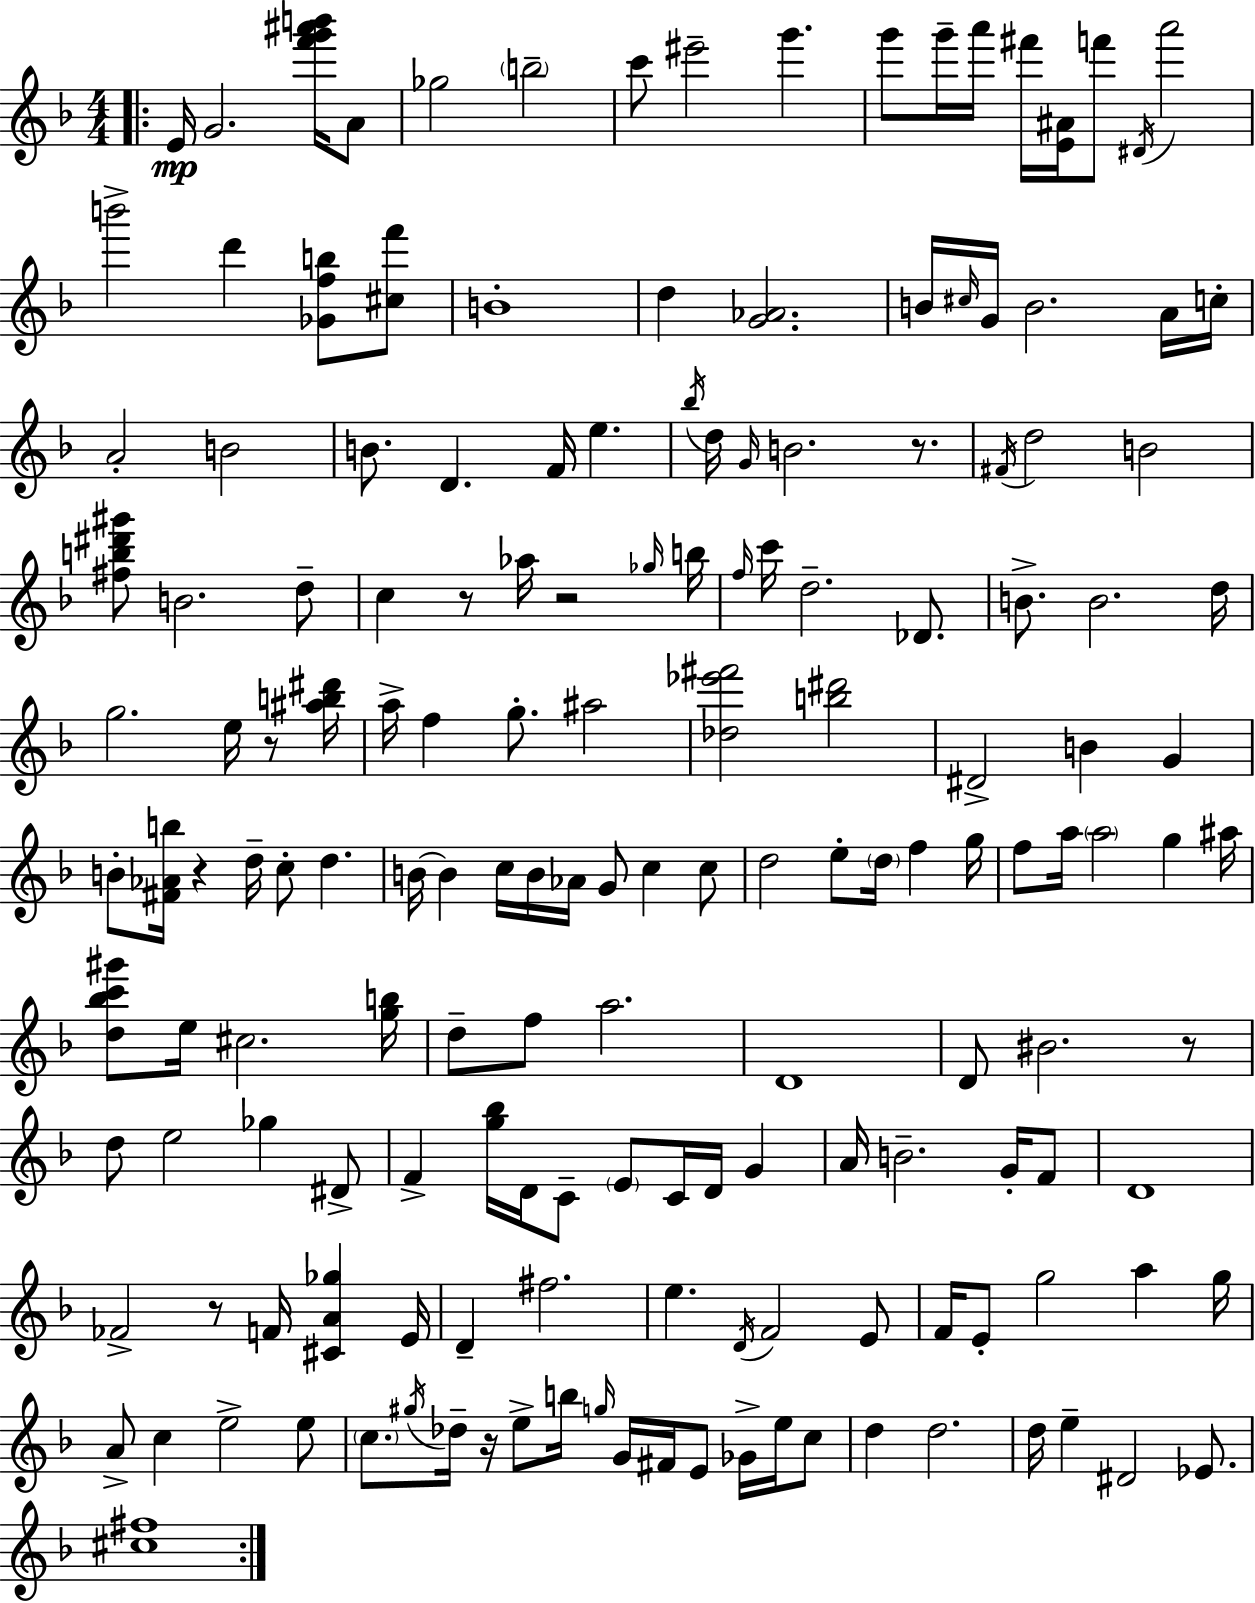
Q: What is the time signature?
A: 4/4